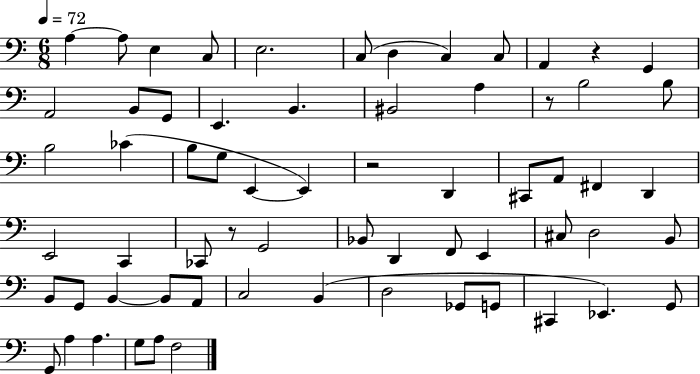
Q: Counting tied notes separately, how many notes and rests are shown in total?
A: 65